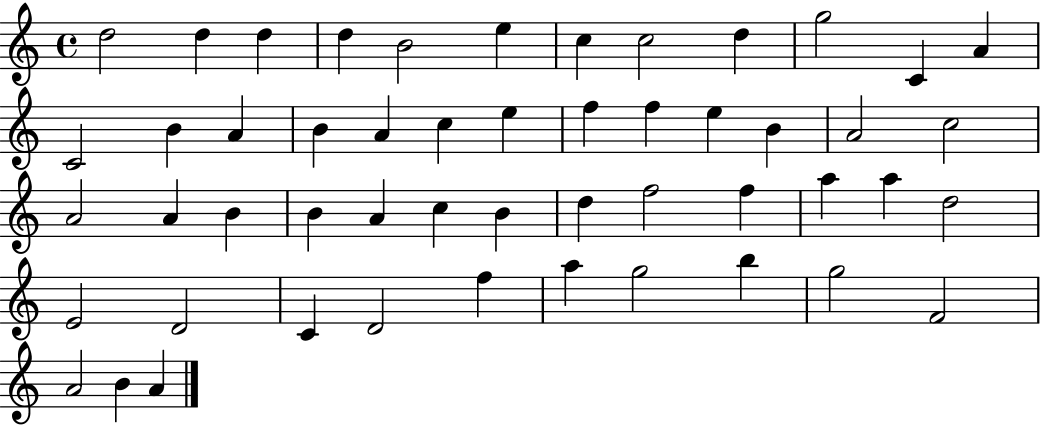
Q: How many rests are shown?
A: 0